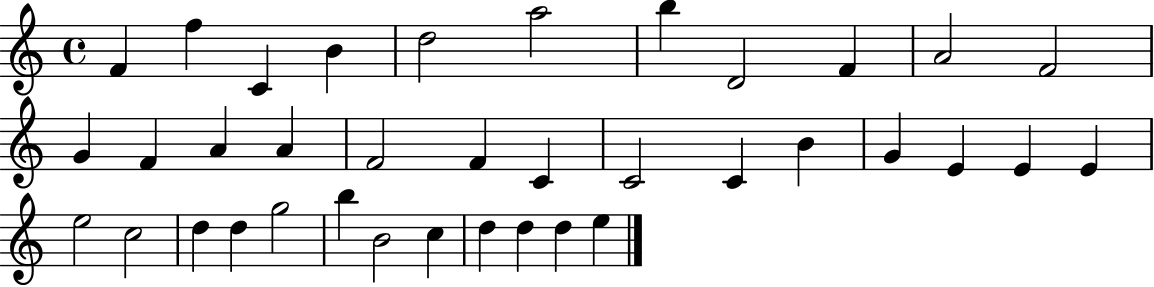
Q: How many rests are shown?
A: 0